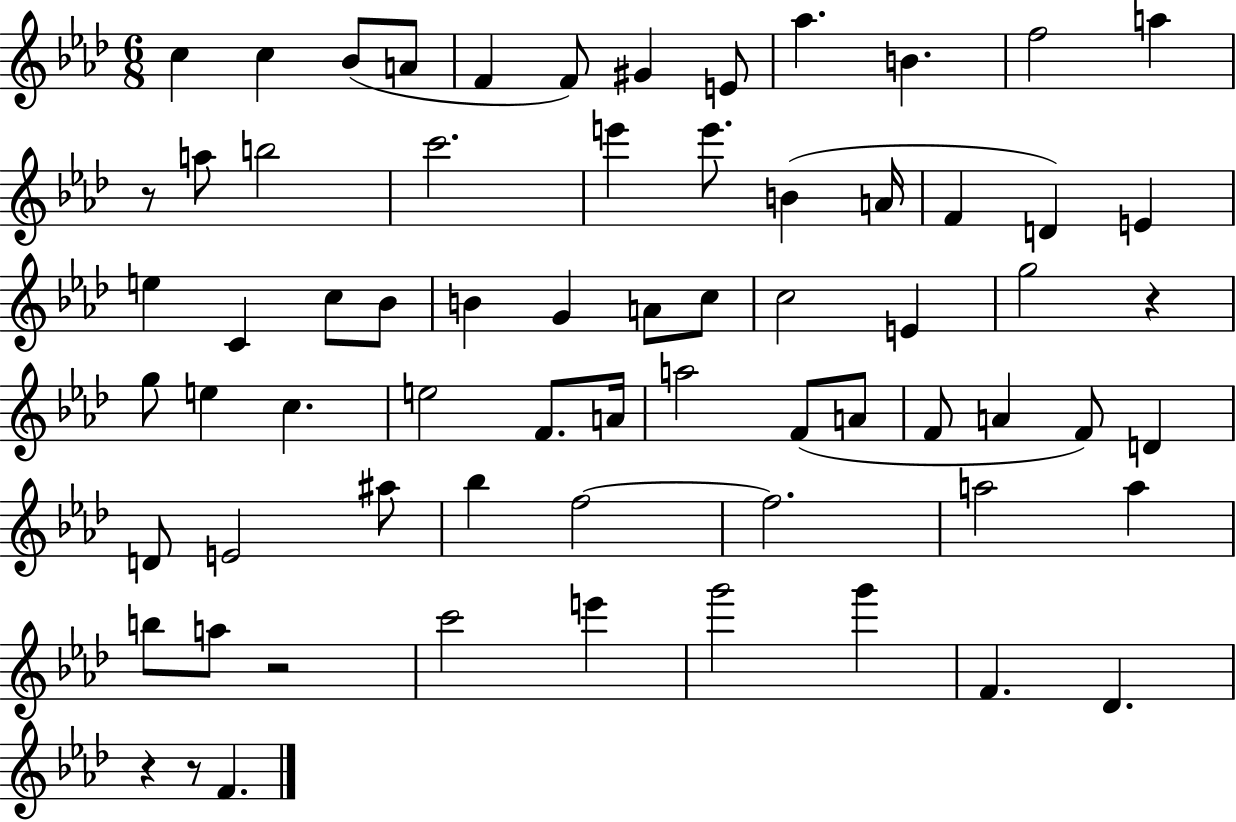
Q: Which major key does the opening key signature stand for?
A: Ab major